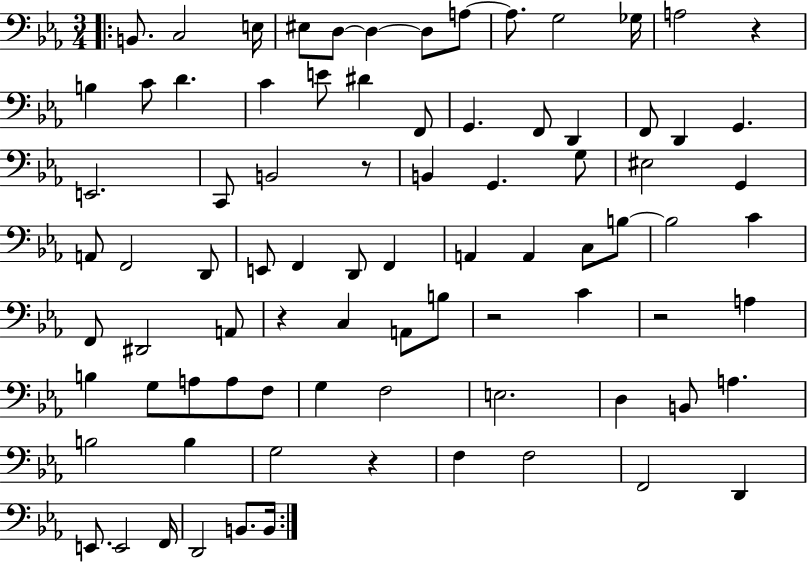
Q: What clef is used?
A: bass